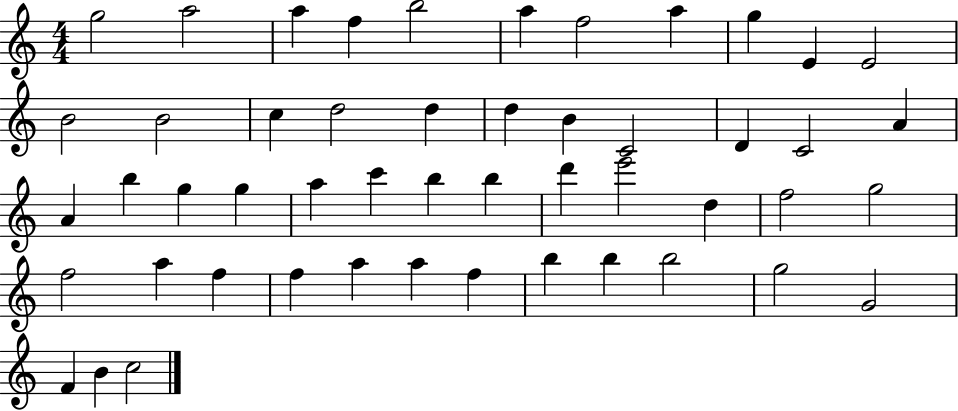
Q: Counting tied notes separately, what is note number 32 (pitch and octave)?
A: E6